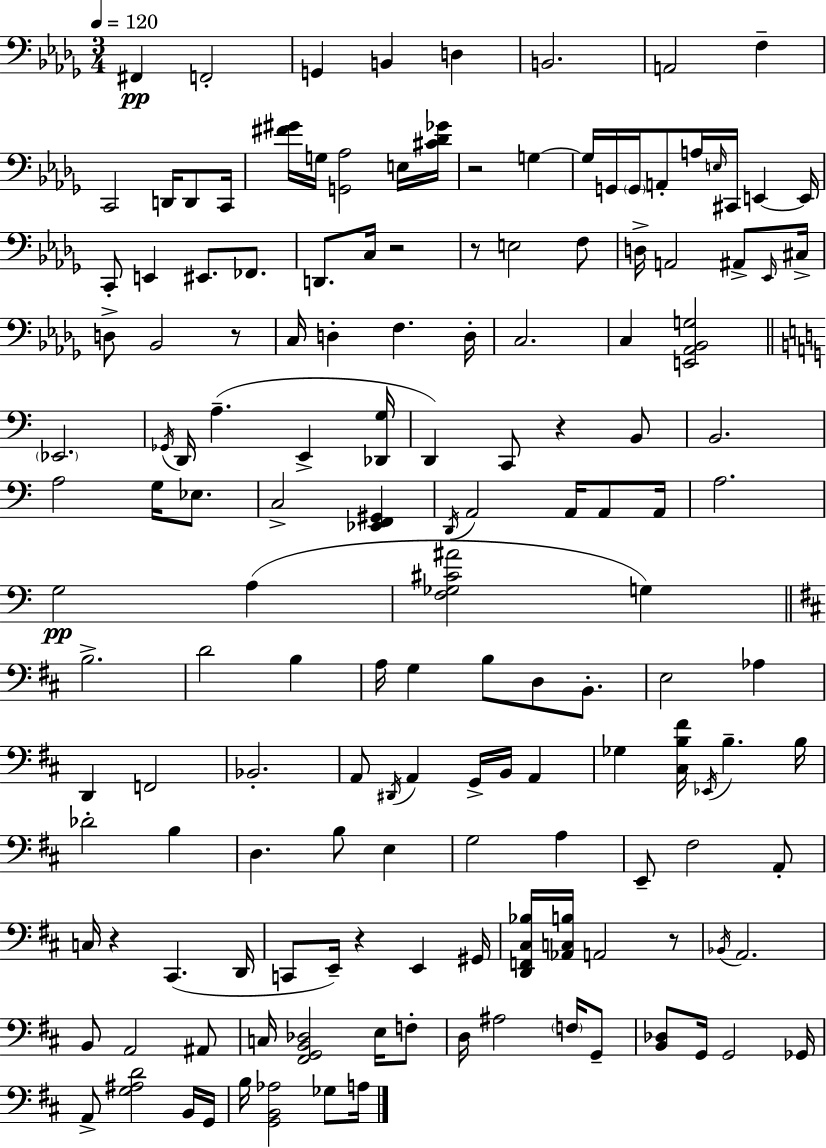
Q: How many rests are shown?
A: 8